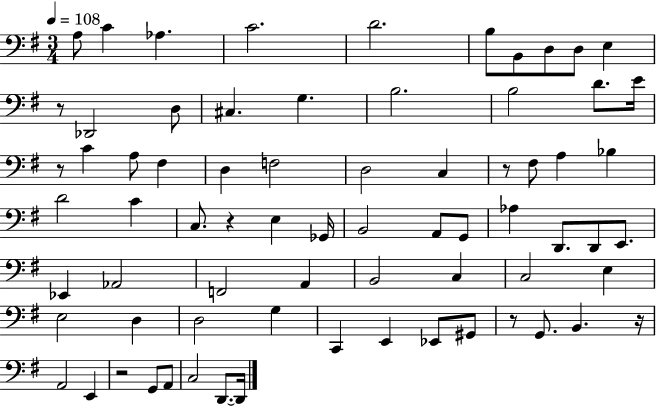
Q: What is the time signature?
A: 3/4